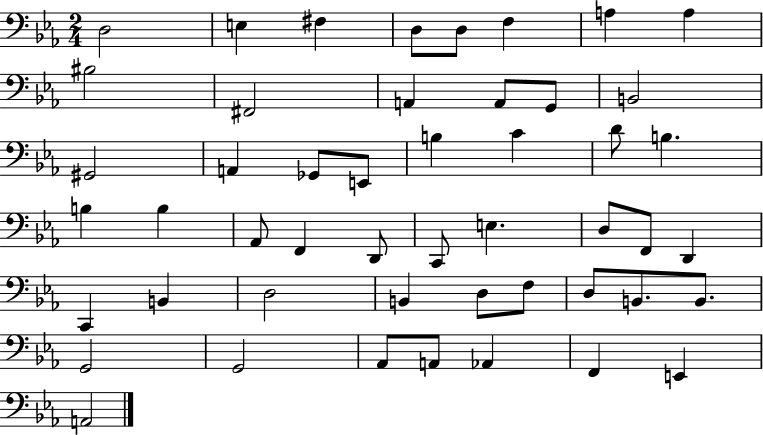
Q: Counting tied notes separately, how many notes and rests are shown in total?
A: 49